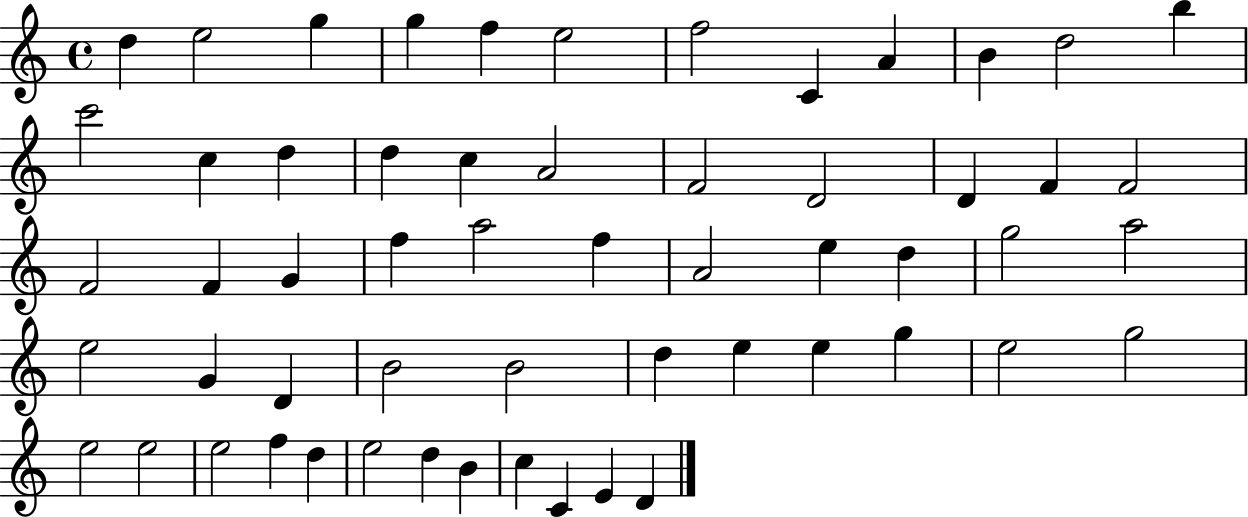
D5/q E5/h G5/q G5/q F5/q E5/h F5/h C4/q A4/q B4/q D5/h B5/q C6/h C5/q D5/q D5/q C5/q A4/h F4/h D4/h D4/q F4/q F4/h F4/h F4/q G4/q F5/q A5/h F5/q A4/h E5/q D5/q G5/h A5/h E5/h G4/q D4/q B4/h B4/h D5/q E5/q E5/q G5/q E5/h G5/h E5/h E5/h E5/h F5/q D5/q E5/h D5/q B4/q C5/q C4/q E4/q D4/q